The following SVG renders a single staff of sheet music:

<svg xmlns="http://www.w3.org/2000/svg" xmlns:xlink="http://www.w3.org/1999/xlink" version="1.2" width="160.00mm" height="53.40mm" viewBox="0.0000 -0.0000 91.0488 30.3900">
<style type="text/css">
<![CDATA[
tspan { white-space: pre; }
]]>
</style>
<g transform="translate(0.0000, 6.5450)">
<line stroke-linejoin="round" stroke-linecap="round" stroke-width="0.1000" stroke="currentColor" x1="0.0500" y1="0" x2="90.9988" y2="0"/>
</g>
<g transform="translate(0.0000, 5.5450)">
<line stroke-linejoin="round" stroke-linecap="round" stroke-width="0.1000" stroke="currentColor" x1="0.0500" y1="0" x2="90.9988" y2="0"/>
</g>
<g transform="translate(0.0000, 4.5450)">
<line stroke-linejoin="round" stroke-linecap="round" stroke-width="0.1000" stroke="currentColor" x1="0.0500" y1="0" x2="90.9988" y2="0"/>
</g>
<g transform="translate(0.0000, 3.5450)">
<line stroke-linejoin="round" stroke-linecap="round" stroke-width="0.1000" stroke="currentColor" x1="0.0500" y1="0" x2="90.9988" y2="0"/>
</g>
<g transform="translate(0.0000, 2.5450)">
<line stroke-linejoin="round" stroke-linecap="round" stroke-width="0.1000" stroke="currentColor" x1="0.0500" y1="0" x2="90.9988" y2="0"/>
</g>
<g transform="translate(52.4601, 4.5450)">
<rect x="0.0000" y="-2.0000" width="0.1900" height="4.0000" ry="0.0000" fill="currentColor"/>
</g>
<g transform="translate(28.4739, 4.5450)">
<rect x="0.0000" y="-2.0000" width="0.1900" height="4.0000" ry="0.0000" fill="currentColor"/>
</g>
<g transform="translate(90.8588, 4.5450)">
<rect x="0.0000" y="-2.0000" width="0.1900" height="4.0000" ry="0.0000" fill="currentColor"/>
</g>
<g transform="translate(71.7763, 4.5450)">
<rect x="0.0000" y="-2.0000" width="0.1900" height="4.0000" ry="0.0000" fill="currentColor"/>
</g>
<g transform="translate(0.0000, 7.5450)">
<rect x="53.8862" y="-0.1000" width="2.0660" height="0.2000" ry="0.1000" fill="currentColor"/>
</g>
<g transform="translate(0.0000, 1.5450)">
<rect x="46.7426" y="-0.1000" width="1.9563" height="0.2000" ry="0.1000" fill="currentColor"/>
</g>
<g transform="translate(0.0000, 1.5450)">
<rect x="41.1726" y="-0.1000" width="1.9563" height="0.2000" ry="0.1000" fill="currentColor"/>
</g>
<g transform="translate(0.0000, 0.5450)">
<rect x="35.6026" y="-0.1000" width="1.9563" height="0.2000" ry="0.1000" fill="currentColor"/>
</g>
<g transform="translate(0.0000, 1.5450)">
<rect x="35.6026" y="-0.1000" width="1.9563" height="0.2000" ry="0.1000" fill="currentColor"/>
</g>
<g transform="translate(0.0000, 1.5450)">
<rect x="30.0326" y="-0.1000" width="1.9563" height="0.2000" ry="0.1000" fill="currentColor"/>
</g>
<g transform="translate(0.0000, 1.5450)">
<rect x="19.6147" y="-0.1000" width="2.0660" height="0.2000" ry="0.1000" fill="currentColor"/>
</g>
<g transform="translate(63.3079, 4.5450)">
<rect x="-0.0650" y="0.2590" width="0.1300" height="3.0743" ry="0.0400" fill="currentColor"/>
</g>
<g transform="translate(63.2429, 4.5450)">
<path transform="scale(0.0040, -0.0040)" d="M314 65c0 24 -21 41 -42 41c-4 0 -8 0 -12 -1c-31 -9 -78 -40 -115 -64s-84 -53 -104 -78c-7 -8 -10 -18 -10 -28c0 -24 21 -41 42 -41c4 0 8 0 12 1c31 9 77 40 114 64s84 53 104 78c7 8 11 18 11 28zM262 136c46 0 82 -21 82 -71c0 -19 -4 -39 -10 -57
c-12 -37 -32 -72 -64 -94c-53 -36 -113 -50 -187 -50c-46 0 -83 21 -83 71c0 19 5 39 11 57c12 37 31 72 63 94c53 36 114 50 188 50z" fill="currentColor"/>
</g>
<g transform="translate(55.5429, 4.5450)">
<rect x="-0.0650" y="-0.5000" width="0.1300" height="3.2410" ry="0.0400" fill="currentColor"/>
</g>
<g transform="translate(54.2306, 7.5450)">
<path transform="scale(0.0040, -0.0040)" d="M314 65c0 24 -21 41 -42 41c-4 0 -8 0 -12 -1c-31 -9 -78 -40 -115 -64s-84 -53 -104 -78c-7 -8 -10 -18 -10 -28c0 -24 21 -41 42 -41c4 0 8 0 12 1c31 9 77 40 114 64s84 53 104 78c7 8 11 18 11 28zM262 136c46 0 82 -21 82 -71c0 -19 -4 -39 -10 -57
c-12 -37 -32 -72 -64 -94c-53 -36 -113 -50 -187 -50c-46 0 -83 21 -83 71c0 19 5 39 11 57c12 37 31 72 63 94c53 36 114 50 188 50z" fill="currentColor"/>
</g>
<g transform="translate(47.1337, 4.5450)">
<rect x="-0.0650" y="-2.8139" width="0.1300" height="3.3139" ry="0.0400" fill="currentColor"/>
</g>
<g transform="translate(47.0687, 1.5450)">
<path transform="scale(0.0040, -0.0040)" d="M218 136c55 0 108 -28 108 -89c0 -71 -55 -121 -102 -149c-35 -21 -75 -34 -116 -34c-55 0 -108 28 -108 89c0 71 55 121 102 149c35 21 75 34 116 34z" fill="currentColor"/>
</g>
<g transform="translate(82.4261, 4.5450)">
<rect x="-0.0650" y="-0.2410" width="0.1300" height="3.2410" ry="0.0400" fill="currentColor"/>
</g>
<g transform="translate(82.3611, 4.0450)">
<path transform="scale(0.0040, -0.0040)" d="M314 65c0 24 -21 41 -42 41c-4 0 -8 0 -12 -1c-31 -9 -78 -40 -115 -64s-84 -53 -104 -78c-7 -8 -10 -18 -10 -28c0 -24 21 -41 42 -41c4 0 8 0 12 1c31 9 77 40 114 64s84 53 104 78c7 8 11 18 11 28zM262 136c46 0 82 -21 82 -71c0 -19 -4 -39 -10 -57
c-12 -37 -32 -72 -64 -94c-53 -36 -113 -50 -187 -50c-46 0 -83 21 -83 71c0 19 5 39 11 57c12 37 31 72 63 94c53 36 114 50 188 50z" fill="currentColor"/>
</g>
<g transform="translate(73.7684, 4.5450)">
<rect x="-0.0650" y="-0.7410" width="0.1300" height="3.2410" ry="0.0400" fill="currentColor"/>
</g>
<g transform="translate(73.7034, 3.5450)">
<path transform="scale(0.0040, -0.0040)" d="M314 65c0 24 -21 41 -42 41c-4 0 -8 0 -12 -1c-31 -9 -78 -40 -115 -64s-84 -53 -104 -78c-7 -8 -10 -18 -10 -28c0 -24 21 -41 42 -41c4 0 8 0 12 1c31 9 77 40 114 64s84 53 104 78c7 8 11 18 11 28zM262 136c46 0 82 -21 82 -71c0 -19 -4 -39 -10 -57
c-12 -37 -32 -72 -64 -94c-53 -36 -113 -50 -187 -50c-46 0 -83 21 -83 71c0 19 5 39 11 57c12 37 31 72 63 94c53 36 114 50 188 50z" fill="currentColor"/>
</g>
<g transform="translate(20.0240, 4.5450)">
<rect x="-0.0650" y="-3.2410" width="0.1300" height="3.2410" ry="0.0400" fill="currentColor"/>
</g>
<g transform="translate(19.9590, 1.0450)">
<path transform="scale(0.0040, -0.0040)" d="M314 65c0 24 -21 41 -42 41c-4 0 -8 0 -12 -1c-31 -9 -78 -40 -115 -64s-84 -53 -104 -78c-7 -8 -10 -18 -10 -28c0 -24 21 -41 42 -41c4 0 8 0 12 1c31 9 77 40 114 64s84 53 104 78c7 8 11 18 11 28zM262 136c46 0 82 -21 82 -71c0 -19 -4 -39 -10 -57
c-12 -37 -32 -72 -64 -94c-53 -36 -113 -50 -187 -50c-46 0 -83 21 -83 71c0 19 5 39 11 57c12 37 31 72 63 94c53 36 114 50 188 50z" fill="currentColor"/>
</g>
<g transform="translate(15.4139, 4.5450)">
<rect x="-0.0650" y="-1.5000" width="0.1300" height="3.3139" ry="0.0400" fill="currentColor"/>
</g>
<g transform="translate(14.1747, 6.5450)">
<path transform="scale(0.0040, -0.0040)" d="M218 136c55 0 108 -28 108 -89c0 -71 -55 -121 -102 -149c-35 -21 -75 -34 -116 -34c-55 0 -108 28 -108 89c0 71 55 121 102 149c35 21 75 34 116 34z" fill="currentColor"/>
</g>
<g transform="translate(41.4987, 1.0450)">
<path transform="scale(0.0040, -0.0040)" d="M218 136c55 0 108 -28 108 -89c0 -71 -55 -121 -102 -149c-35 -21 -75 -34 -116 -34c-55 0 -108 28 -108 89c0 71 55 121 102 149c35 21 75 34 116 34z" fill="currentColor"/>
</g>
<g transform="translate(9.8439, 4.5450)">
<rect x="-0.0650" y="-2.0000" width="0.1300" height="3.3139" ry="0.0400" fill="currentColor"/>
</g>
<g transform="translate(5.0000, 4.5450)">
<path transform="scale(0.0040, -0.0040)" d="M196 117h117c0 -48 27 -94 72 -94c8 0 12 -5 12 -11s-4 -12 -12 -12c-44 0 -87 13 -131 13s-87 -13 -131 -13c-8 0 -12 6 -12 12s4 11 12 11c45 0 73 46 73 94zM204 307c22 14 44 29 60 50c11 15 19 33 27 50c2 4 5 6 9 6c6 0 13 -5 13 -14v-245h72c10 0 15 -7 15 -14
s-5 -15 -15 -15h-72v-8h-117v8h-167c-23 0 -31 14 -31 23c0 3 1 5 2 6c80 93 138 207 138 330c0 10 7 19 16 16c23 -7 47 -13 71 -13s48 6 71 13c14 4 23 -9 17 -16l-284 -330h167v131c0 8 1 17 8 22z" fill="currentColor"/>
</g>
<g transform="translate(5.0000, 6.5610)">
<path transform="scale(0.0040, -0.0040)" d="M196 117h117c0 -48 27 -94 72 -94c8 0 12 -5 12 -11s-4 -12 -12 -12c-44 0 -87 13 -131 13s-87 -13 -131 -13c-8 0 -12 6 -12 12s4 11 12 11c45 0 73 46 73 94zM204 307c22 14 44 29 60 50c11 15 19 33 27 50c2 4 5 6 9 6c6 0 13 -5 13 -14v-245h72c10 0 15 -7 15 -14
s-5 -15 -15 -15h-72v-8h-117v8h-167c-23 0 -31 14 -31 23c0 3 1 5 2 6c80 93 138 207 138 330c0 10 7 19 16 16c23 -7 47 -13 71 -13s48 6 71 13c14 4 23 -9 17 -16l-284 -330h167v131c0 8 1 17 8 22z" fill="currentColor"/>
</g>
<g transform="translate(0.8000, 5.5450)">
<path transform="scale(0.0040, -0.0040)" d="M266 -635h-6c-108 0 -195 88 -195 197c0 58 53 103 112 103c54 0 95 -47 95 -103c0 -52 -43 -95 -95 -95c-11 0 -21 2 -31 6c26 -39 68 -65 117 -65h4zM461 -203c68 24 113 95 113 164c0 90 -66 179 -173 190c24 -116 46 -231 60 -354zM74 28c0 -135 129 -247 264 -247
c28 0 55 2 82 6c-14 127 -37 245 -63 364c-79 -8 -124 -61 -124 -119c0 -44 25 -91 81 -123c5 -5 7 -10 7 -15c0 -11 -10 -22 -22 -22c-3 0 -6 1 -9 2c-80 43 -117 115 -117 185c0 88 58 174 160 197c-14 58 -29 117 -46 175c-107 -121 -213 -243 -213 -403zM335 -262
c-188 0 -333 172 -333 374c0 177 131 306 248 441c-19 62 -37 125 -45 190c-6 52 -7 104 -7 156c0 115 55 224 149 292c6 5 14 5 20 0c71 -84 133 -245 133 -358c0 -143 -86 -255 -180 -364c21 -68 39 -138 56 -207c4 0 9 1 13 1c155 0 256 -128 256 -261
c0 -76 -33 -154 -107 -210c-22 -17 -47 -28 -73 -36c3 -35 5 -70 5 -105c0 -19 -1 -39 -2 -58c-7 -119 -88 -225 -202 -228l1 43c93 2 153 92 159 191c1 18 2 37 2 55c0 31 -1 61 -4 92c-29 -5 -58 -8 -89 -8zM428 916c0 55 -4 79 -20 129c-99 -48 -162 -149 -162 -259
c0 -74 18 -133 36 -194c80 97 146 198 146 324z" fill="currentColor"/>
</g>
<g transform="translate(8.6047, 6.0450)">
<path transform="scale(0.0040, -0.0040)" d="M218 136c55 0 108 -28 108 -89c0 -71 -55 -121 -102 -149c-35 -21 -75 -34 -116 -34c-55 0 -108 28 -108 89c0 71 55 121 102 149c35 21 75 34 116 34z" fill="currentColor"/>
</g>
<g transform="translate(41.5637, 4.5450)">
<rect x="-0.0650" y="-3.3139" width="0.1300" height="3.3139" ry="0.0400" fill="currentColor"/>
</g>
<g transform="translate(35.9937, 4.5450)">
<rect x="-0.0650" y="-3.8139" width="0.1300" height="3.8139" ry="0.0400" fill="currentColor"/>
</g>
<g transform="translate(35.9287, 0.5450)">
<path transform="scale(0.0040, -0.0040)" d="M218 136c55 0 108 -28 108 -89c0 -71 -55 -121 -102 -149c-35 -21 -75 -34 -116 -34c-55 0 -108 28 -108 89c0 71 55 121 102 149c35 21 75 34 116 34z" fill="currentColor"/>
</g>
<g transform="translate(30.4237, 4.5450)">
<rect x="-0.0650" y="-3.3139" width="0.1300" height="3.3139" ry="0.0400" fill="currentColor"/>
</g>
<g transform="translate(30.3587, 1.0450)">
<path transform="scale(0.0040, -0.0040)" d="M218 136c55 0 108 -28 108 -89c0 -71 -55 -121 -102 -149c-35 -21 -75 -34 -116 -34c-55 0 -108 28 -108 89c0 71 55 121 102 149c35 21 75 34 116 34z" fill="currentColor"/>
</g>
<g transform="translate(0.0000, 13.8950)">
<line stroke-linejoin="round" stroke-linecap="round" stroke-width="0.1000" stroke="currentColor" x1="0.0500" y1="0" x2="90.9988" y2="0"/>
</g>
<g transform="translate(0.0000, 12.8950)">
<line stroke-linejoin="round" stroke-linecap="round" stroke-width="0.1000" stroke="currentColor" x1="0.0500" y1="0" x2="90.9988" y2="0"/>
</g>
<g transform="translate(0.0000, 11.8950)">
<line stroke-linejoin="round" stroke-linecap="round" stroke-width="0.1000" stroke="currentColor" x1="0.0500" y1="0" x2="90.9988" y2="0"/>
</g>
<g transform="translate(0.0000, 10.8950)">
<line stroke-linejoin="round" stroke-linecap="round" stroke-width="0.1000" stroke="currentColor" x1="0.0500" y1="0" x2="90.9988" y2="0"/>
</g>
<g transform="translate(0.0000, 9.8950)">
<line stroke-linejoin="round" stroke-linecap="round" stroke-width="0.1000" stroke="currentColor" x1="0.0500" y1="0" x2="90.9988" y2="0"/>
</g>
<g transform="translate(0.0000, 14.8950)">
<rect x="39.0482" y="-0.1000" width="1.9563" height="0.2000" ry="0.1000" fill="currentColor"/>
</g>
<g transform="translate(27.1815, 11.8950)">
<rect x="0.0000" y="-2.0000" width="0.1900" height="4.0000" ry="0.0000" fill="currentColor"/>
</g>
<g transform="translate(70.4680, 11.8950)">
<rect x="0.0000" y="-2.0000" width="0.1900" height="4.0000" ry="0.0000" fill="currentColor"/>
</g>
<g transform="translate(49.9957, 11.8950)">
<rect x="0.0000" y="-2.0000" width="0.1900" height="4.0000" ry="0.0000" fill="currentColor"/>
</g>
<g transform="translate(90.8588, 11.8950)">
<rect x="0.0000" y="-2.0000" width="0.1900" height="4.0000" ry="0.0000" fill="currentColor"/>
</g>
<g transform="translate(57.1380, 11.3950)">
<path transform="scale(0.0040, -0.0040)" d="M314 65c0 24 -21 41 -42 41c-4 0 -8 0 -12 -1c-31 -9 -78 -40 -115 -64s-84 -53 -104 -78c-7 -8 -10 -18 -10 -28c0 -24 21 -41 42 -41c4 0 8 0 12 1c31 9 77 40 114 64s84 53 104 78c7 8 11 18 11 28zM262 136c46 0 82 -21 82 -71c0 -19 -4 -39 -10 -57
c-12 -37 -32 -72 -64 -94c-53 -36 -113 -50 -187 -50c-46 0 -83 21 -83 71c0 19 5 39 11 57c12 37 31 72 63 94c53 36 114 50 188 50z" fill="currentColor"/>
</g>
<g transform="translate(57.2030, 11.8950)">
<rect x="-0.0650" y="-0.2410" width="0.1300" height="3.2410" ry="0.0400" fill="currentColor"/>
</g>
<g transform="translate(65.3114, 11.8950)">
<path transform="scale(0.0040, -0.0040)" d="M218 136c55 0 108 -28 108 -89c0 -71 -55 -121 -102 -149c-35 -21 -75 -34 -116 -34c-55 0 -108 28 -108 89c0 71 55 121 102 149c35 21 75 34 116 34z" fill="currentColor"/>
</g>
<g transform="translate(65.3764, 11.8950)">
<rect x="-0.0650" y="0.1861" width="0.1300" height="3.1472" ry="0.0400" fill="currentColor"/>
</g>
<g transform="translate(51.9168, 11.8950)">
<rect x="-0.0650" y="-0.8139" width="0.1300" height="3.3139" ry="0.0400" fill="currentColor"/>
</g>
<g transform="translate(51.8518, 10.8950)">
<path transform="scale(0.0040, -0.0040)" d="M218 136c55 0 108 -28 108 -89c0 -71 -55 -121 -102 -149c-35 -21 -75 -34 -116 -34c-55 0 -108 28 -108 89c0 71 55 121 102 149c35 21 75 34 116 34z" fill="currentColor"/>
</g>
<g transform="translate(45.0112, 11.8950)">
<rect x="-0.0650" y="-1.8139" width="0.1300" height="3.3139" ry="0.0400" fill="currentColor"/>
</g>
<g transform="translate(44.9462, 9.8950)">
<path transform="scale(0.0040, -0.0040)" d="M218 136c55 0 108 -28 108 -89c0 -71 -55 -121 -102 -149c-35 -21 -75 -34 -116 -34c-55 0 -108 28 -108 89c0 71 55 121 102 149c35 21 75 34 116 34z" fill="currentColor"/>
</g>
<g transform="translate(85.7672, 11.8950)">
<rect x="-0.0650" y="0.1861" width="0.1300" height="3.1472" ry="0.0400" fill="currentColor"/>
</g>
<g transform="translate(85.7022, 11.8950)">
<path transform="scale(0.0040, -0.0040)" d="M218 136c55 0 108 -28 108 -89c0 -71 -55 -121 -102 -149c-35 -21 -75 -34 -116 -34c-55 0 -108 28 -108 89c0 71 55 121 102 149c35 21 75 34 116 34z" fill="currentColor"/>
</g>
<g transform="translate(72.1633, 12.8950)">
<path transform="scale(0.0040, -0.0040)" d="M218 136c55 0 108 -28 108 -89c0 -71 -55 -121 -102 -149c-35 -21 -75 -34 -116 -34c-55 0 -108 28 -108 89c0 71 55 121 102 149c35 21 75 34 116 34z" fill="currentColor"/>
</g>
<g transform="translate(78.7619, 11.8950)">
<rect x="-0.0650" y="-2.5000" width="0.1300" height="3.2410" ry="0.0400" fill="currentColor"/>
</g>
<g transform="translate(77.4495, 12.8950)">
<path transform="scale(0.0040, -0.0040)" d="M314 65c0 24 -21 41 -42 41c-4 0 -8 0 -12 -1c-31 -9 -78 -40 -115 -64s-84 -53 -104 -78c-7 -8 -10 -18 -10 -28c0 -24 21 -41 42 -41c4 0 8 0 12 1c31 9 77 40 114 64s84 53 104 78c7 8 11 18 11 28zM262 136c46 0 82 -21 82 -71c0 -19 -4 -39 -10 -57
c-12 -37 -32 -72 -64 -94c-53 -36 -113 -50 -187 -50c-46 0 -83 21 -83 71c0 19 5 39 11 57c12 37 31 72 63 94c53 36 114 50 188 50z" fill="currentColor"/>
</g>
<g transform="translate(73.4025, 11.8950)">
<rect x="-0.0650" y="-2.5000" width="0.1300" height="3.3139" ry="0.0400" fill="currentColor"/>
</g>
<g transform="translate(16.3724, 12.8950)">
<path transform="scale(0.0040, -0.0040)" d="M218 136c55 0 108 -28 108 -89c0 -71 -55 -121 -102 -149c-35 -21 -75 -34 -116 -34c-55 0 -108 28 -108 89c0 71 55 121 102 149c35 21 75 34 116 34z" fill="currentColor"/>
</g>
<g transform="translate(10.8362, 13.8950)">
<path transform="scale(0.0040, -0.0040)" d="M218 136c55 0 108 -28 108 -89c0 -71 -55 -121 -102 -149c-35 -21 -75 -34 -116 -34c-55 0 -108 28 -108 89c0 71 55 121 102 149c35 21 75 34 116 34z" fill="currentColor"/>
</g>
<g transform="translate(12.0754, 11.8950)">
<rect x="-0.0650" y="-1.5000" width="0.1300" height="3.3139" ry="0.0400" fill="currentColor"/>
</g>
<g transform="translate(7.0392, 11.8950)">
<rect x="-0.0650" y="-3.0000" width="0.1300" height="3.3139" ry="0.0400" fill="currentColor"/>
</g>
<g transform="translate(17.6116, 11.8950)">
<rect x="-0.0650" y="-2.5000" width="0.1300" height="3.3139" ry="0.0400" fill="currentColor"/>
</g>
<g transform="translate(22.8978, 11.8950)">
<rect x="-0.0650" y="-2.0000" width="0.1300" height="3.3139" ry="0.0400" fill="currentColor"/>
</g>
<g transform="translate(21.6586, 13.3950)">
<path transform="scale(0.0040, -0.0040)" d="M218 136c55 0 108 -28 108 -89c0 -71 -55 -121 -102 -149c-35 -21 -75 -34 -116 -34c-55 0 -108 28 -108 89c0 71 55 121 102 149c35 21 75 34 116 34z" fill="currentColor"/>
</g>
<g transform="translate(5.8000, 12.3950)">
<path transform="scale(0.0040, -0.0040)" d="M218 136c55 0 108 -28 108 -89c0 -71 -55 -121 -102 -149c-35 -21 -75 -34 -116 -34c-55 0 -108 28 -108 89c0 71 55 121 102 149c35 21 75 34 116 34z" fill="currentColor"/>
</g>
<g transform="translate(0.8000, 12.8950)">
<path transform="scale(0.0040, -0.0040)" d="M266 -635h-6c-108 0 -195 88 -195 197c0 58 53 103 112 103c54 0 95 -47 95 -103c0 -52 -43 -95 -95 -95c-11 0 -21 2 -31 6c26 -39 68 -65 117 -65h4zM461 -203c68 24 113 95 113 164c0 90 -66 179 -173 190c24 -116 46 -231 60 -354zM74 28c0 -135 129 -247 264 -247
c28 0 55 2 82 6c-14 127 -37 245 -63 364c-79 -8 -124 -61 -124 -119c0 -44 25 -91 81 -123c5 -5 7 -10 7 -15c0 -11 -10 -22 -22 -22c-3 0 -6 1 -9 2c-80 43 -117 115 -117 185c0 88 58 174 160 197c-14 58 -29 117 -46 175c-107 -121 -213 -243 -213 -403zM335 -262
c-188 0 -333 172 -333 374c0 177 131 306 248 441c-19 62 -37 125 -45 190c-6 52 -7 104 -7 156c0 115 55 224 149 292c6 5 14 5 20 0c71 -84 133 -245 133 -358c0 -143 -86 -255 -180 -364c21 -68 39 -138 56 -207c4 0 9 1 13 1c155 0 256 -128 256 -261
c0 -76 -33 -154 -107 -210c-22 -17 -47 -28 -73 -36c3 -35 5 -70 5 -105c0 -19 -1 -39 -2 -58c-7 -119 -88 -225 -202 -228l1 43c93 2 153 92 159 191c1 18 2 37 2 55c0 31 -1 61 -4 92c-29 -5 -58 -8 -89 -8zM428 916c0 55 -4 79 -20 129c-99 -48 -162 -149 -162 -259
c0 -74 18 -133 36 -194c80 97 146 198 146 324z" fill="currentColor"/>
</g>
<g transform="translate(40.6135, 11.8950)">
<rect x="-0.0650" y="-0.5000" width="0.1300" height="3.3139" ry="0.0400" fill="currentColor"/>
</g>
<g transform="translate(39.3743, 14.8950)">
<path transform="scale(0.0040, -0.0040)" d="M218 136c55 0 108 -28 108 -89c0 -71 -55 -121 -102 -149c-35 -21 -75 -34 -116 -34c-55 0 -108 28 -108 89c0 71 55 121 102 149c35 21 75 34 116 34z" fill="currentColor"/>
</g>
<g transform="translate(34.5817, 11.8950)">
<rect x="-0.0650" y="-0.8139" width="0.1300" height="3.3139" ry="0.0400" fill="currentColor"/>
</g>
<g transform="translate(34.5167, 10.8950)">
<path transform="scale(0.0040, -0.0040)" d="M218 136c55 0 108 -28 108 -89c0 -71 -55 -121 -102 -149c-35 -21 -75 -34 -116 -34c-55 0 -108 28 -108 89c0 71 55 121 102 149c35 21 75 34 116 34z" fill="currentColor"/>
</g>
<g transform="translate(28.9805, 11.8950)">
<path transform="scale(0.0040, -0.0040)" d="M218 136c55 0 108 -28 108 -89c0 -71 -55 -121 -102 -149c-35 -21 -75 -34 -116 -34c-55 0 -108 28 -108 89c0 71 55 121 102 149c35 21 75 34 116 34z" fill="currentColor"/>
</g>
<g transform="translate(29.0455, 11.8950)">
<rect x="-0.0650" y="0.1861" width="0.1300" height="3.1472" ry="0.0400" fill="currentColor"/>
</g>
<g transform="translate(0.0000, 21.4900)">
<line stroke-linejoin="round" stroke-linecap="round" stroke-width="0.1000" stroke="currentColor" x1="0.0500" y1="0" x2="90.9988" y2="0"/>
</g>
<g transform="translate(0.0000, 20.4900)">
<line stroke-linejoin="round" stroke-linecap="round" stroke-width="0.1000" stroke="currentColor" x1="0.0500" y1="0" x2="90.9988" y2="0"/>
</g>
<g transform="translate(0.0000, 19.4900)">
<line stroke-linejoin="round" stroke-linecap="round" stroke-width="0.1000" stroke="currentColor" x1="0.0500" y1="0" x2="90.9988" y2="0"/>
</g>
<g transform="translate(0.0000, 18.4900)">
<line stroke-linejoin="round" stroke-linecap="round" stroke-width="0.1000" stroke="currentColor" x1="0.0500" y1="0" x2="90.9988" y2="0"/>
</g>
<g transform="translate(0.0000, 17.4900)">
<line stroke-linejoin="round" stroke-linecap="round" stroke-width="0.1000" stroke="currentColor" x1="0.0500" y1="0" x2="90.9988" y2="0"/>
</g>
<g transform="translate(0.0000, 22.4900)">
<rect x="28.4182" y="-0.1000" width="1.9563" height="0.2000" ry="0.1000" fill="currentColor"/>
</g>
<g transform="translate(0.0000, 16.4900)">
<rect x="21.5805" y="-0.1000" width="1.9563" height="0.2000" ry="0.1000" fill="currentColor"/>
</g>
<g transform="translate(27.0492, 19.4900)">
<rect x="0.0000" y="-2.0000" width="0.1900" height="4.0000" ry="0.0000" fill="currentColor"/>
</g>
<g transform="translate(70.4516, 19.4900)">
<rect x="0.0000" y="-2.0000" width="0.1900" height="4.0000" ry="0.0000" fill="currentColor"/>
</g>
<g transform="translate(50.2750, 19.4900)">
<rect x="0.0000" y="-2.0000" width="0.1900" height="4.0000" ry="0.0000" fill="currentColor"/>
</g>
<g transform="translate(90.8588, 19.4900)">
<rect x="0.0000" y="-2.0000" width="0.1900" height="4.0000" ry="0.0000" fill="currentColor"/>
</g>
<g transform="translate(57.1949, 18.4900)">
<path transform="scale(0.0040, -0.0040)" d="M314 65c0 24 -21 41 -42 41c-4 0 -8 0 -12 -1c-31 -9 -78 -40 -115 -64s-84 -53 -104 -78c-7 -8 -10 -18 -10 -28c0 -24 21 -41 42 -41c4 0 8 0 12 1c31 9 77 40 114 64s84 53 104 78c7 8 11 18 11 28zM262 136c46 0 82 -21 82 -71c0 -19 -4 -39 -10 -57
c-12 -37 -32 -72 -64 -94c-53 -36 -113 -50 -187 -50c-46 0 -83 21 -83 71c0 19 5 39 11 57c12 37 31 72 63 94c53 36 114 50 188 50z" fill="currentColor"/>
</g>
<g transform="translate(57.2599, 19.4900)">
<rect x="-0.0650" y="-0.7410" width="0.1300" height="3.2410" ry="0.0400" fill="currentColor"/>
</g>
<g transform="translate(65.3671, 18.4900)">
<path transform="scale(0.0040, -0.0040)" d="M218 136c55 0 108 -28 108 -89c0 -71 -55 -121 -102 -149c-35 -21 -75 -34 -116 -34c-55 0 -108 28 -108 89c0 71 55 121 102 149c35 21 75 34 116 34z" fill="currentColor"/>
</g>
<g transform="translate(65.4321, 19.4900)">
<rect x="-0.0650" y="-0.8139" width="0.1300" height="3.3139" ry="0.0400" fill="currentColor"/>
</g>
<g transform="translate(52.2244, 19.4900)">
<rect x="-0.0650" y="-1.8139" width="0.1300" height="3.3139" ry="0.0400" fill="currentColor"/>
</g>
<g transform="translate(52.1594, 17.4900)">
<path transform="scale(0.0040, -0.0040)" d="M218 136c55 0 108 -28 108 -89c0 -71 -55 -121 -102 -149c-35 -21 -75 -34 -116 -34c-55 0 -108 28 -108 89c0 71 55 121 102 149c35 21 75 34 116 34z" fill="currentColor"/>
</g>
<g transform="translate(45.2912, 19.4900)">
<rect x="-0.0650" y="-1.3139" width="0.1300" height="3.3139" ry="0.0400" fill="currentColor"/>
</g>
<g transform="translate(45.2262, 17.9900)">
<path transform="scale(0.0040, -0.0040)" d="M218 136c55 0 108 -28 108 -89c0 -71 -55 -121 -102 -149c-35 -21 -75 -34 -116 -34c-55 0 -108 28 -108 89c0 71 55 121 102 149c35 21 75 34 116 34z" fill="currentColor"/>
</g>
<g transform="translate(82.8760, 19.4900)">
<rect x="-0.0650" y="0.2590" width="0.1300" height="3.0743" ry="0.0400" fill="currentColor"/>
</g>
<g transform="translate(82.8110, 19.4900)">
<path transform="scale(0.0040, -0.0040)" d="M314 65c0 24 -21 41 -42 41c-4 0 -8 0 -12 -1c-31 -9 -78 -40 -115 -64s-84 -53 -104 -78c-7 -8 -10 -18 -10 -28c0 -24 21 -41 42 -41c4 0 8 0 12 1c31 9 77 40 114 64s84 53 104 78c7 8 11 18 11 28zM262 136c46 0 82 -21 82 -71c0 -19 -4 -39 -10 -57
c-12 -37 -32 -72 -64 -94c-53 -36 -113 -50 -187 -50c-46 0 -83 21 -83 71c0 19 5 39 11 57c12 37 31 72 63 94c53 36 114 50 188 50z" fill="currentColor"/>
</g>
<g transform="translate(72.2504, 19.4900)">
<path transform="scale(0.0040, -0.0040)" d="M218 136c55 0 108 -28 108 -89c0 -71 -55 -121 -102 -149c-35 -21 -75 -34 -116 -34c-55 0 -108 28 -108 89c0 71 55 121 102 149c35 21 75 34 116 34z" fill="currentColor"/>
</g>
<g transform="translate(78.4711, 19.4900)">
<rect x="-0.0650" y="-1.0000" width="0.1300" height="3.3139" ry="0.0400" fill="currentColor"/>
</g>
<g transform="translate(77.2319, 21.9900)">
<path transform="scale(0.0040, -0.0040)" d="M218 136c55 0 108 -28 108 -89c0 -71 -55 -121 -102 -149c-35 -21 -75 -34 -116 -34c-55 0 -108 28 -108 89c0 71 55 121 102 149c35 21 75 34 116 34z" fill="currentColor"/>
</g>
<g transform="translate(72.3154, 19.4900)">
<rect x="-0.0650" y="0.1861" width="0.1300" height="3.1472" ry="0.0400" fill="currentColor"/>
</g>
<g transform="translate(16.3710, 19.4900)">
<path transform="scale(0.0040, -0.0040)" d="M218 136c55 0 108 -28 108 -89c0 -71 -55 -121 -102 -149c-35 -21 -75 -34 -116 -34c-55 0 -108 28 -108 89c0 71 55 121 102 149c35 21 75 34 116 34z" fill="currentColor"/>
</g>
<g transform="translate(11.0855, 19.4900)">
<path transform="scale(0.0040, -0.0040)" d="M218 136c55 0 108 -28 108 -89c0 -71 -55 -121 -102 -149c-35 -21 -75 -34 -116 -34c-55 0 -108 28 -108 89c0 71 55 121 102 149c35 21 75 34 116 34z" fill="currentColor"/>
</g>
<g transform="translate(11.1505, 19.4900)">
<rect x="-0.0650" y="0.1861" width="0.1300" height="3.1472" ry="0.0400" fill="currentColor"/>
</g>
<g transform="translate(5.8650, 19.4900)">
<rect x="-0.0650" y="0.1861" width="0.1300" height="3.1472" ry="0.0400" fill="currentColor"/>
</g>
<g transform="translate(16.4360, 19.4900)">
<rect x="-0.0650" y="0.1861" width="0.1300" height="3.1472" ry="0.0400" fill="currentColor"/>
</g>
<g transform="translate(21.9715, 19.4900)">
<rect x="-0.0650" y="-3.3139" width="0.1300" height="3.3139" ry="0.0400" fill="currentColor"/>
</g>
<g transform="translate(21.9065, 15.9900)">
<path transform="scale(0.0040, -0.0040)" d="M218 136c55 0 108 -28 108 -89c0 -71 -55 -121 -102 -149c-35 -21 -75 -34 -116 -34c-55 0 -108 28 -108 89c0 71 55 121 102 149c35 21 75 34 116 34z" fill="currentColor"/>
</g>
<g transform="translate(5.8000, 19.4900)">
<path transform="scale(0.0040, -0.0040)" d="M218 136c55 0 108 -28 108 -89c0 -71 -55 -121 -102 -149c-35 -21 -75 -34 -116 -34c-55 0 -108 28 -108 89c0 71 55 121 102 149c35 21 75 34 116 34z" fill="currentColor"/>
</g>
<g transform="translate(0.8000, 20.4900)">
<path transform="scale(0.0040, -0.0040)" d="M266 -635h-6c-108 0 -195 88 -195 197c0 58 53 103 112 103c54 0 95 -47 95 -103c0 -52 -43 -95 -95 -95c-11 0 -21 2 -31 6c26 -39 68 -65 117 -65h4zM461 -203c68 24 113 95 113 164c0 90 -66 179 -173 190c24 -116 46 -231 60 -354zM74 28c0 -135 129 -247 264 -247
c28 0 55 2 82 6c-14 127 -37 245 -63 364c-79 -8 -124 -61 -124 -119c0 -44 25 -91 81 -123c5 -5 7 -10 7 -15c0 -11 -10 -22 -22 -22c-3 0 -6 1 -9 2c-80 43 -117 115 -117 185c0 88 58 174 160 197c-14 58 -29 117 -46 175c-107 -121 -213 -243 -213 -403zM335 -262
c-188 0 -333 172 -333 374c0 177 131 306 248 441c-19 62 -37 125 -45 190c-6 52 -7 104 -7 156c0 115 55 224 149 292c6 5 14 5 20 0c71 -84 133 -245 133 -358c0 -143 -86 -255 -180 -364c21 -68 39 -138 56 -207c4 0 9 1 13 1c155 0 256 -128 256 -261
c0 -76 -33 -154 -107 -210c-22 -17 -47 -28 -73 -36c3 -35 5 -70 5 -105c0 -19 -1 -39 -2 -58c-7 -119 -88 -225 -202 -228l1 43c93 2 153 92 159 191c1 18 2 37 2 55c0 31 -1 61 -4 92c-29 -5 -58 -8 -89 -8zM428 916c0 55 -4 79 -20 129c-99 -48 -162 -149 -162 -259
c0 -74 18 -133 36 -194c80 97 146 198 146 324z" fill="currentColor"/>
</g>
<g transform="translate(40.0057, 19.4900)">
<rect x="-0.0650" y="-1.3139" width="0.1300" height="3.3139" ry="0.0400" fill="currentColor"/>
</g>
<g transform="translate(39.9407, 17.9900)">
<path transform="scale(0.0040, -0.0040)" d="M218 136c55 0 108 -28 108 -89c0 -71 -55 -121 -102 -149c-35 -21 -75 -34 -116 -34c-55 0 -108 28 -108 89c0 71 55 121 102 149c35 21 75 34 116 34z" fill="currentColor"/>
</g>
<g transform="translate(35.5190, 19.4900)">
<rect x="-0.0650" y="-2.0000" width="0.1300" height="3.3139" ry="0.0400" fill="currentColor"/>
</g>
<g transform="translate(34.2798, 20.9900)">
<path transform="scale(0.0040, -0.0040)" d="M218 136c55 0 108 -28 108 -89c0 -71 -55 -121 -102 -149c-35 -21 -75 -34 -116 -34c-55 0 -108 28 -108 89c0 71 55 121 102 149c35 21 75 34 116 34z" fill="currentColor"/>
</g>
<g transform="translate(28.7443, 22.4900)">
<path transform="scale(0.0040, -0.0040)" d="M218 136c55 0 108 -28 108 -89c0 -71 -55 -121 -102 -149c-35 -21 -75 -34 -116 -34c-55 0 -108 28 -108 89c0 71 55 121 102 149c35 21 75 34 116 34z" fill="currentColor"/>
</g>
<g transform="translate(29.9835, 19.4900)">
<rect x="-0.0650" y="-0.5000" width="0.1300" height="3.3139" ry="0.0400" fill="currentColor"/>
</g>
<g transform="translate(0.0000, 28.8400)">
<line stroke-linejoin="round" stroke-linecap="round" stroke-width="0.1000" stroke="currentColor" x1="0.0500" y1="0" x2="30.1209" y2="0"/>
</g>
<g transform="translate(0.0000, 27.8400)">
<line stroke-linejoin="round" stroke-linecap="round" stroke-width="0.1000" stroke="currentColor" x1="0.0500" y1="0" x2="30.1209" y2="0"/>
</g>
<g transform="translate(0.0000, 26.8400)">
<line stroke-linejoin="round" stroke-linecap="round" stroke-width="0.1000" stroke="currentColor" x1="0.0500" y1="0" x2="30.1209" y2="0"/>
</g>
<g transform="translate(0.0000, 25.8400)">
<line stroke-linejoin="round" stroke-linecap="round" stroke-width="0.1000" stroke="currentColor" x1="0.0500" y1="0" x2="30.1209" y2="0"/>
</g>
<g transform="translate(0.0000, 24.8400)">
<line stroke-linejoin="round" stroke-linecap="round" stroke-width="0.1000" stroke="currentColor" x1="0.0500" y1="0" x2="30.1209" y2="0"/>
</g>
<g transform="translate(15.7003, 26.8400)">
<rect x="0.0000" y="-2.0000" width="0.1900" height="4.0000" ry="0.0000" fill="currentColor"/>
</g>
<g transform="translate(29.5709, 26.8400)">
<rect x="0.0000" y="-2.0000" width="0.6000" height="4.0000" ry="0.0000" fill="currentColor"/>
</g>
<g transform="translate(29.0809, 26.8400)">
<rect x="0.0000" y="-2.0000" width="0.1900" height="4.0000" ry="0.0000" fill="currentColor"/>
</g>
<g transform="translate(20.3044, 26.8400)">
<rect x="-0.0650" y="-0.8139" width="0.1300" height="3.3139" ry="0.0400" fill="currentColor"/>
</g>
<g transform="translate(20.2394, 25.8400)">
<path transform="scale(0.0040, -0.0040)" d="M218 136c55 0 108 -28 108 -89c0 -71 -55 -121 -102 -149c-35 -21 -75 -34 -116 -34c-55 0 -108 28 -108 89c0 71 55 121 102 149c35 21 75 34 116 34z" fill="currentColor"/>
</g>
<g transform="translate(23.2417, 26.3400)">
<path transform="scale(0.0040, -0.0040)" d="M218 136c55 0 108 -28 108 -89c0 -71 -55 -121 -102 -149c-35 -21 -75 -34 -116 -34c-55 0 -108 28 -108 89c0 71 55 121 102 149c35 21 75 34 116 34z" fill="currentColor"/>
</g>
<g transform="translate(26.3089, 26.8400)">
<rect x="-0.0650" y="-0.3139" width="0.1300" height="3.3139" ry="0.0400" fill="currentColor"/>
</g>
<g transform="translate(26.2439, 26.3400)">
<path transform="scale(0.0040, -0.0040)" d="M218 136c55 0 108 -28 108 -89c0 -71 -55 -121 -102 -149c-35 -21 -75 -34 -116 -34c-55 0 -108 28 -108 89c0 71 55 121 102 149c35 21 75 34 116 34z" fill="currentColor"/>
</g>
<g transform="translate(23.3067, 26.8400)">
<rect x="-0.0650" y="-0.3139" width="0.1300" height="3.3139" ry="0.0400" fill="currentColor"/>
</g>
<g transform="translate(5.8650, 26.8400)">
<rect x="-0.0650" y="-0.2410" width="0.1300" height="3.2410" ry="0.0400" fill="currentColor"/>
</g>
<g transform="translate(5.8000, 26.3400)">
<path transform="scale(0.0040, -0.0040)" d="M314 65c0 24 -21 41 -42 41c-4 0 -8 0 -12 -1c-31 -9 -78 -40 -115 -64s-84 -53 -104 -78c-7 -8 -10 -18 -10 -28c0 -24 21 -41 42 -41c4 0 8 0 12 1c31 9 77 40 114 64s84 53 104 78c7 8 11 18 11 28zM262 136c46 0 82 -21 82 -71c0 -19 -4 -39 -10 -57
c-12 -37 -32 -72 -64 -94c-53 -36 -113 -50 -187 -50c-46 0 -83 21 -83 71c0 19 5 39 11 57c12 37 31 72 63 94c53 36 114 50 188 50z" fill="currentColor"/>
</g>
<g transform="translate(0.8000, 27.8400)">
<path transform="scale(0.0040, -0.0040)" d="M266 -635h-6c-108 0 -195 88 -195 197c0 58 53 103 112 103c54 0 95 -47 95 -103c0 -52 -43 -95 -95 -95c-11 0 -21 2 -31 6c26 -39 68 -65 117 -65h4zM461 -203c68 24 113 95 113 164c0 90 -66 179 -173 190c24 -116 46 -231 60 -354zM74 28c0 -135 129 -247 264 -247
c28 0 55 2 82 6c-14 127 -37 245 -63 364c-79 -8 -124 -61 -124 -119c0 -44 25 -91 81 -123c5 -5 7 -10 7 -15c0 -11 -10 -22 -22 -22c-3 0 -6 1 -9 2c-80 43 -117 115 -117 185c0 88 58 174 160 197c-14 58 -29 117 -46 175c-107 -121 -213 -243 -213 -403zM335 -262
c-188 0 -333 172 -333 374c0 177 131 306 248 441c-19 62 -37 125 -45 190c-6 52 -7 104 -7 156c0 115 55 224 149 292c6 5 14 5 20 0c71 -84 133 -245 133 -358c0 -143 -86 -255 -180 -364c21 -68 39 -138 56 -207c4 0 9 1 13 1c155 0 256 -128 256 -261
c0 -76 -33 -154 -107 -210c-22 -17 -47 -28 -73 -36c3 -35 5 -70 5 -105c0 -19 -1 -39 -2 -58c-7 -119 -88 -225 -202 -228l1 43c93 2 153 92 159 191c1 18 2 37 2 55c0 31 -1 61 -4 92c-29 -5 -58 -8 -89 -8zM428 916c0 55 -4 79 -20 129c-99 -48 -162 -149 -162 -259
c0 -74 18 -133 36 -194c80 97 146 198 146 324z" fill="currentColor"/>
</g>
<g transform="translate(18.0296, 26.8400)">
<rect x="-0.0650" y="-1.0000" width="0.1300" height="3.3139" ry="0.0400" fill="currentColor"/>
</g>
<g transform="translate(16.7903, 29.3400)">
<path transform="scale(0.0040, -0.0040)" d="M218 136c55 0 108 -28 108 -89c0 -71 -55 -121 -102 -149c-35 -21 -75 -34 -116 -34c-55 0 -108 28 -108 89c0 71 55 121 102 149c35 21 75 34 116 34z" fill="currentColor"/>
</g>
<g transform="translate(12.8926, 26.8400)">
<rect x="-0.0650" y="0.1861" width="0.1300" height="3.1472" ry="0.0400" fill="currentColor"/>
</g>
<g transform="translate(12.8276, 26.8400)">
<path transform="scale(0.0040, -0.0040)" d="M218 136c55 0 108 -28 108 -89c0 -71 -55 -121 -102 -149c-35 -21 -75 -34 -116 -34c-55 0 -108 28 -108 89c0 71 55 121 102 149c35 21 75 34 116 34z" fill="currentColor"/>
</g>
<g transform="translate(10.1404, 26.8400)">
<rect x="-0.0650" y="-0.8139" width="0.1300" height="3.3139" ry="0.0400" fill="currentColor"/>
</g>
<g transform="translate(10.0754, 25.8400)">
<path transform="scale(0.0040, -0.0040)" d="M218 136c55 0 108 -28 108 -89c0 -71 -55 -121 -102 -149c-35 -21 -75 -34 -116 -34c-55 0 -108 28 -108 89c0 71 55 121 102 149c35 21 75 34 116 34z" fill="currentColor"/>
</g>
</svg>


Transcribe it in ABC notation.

X:1
T:
M:4/4
L:1/8
K:C
F2 E2 b4 | b2 c'2 b2 a2 | C4 B4 | d4 c4 |
A2 E2 G2 F2 | B2 d2 C2 f2 | d2 c4 B2 | G2 G4 B2 |
B2 B2 B2 b2 | C2 F2 e2 e2 | f2 d4 d2 | B2 D2 B4 |
c4 d2 B2 | D2 d2 c2 c2 |]